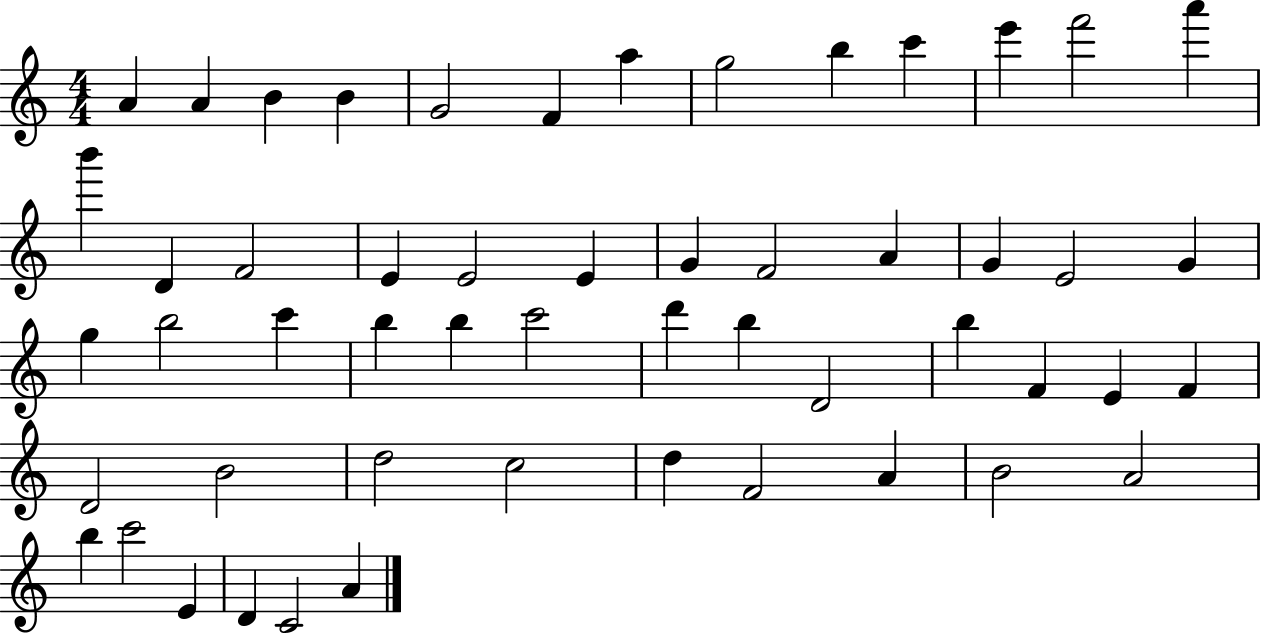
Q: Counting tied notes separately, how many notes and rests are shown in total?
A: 53